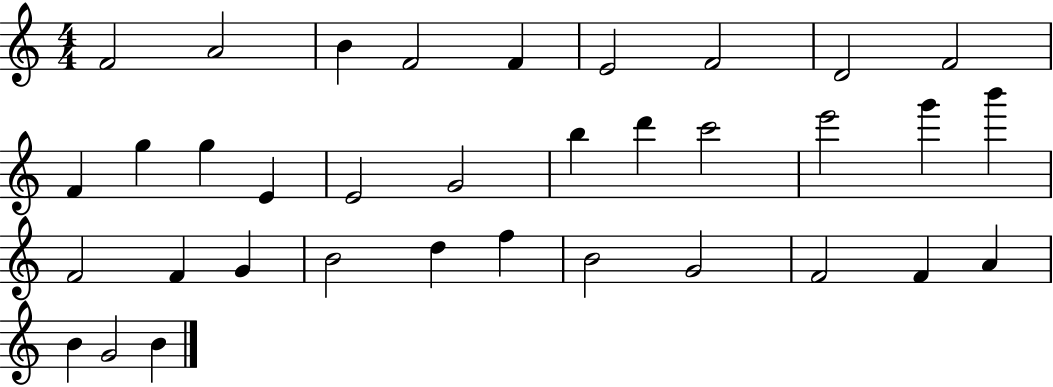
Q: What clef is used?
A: treble